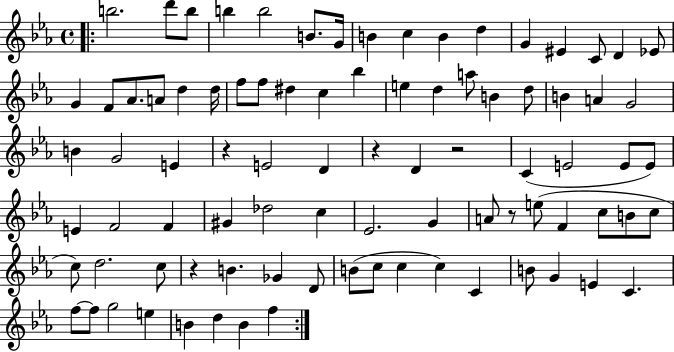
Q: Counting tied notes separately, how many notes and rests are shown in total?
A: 87